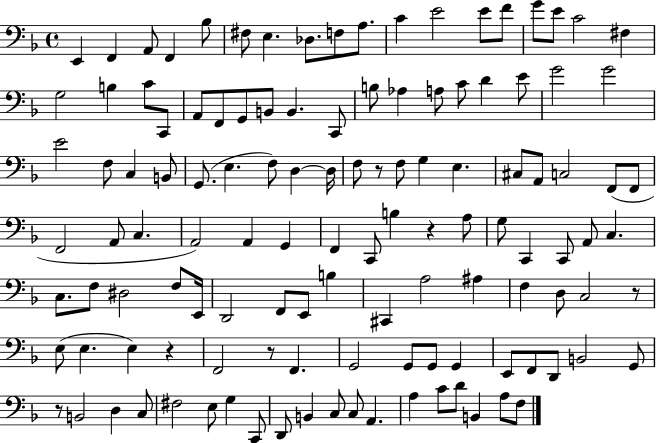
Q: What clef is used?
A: bass